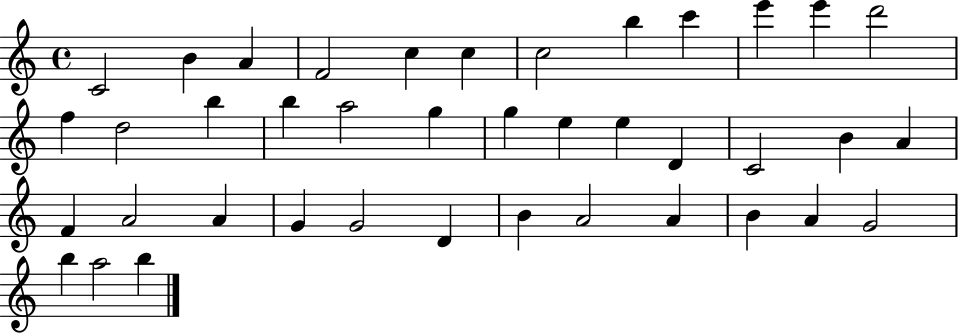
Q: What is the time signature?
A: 4/4